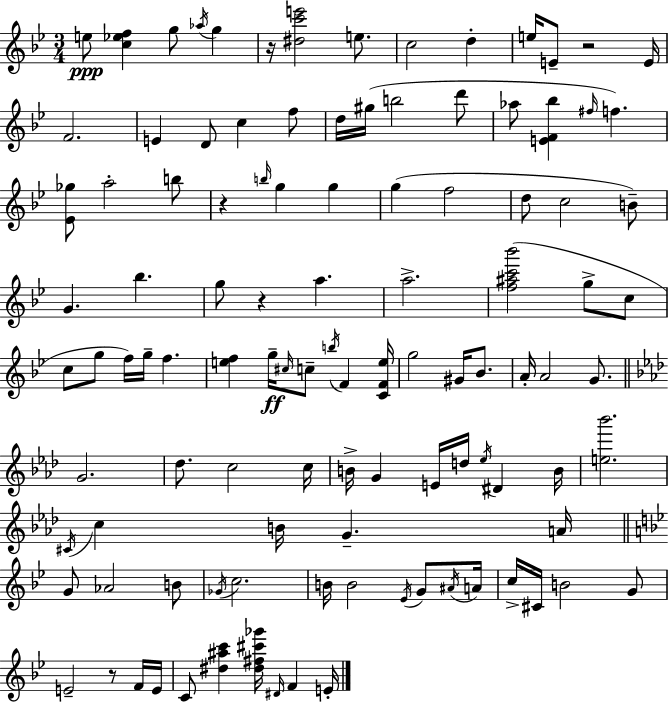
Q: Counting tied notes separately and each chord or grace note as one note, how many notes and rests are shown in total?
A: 108